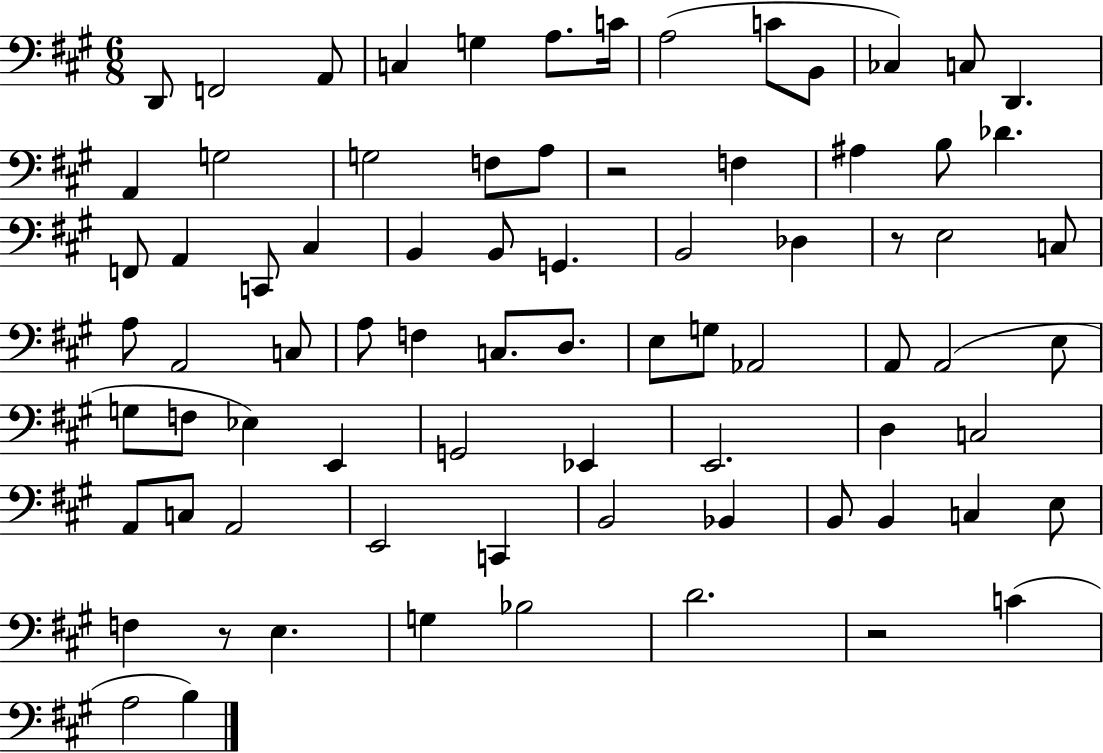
D2/e F2/h A2/e C3/q G3/q A3/e. C4/s A3/h C4/e B2/e Cb3/q C3/e D2/q. A2/q G3/h G3/h F3/e A3/e R/h F3/q A#3/q B3/e Db4/q. F2/e A2/q C2/e C#3/q B2/q B2/e G2/q. B2/h Db3/q R/e E3/h C3/e A3/e A2/h C3/e A3/e F3/q C3/e. D3/e. E3/e G3/e Ab2/h A2/e A2/h E3/e G3/e F3/e Eb3/q E2/q G2/h Eb2/q E2/h. D3/q C3/h A2/e C3/e A2/h E2/h C2/q B2/h Bb2/q B2/e B2/q C3/q E3/e F3/q R/e E3/q. G3/q Bb3/h D4/h. R/h C4/q A3/h B3/q